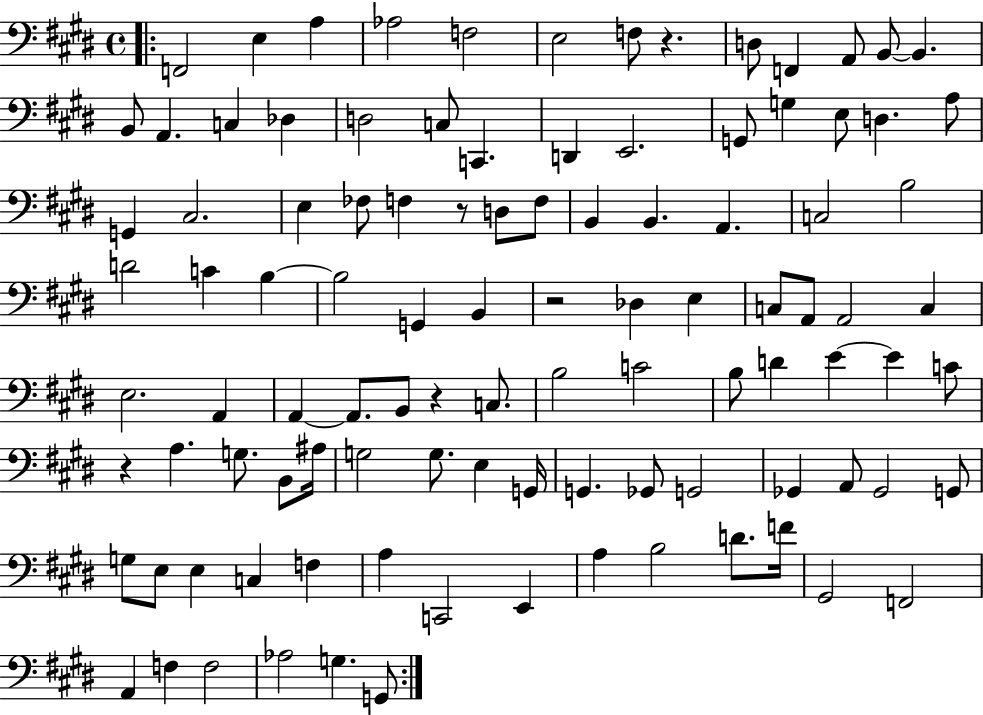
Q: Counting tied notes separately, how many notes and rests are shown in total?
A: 103